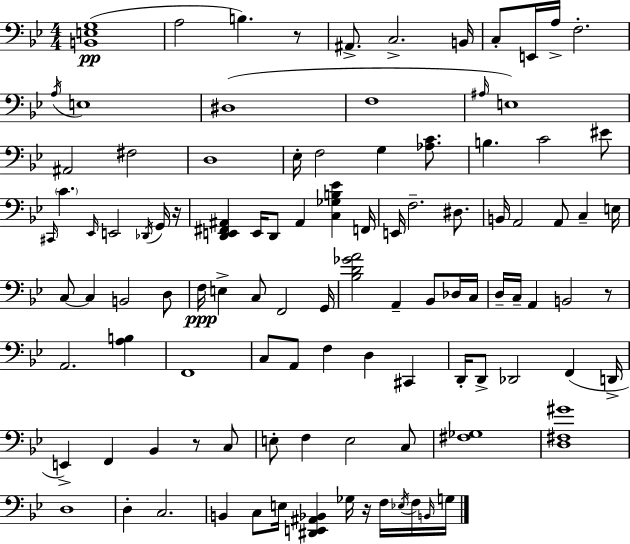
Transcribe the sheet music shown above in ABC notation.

X:1
T:
M:4/4
L:1/8
K:Bb clef=bass
(!pp![=B,,=E,G,]8 | A,4 =B,3) z | !accent!^A,,3/2 !accent!C,6 =B,,/2 | .C, =E,,/2 !accent!A,/2 .F,6 |
{/A,/2} =E,8 | (^D,8 | F,8 | {^A,/2} =E,8) |
^A,,4 ^F,4 | D,8 | .E,/2 F,4 G,2 [_A,C]3/2 | =B,3 C4 ^E |
{^C,,/2} =C3 {E,,/2} =E,,4 {/_D,,/2} G,,/2 z/2 | [D,,=E,,^F,,^A,,]2 =E,,/2 D,, ^A,,2 [C,_G,=B,_E]2 =F,,/2 | =E,,/2 !tenuto!F,6 ^D,3/2 | =B,,/2 A,,4 A,, !tenuto!C,2 =E,/2 |
C,- C,2 =B,,4 D, | !ppp!F,/2 !accent!=E,2 C, F,,4 G,,/2 | [B,D_GA]4 !tenuto!A,,2 B,, _D,/2 C,/2 | !tenuto!D,/2 !tenuto!C,/2 A,,2 =B,,4 z |
A,,6 [A,=B,]2 | F,,8 | C, A,, F,2 D,2 ^C,,2 | .D,,/2 !accent!D,, _D,,4 (F,,2 !accent!=D,,/2 |
!accent!=E,,2) F,,2 B,,2 z C, | .=E, F,2 =E,4 C, | [^F,_G,]8 | [D,^F,^G]8 |
D,8 | .D,2 C,6 | =B,,2 C, =E,/2 [^D,,=E,,^A,,_B,,]2 _G,/2 z/2 F,/2 {/_E,/2} F,/2 {=B,,/2} =G,/2 |]